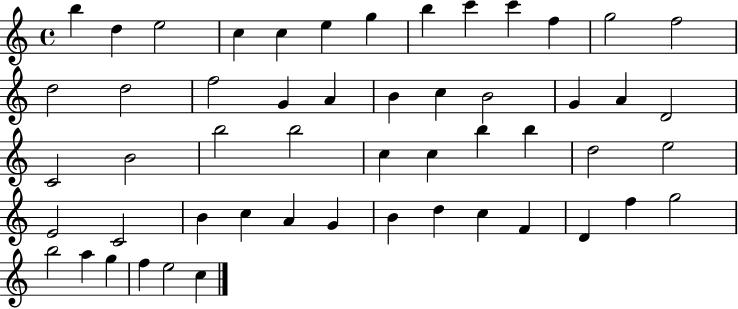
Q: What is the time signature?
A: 4/4